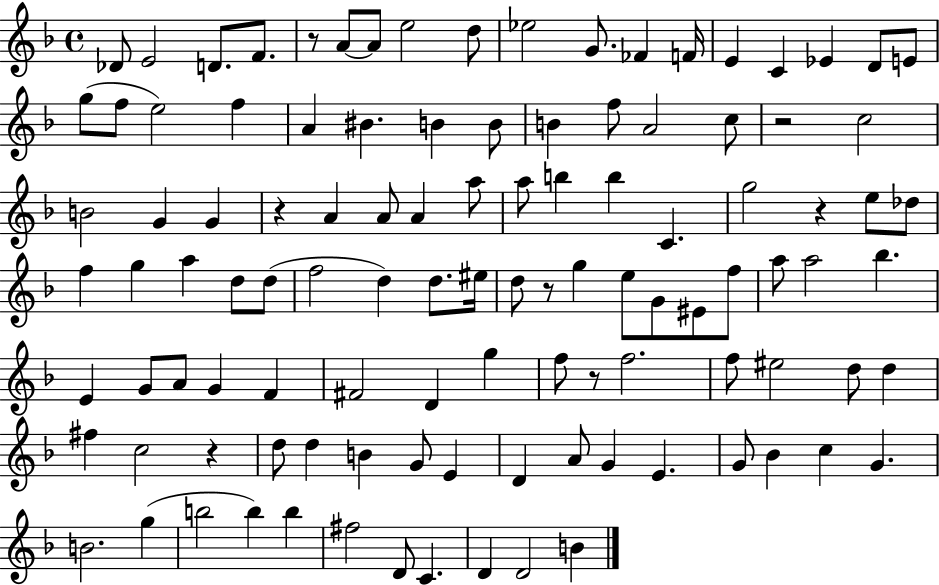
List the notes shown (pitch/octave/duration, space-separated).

Db4/e E4/h D4/e. F4/e. R/e A4/e A4/e E5/h D5/e Eb5/h G4/e. Fb4/q F4/s E4/q C4/q Eb4/q D4/e E4/e G5/e F5/e E5/h F5/q A4/q B#4/q. B4/q B4/e B4/q F5/e A4/h C5/e R/h C5/h B4/h G4/q G4/q R/q A4/q A4/e A4/q A5/e A5/e B5/q B5/q C4/q. G5/h R/q E5/e Db5/e F5/q G5/q A5/q D5/e D5/e F5/h D5/q D5/e. E#5/s D5/e R/e G5/q E5/e G4/e E#4/e F5/e A5/e A5/h Bb5/q. E4/q G4/e A4/e G4/q F4/q F#4/h D4/q G5/q F5/e R/e F5/h. F5/e E#5/h D5/e D5/q F#5/q C5/h R/q D5/e D5/q B4/q G4/e E4/q D4/q A4/e G4/q E4/q. G4/e Bb4/q C5/q G4/q. B4/h. G5/q B5/h B5/q B5/q F#5/h D4/e C4/q. D4/q D4/h B4/q